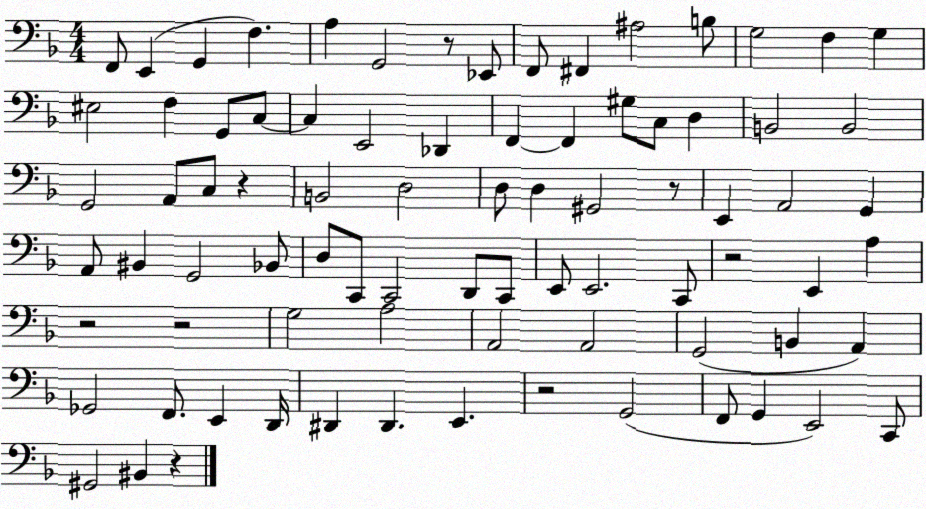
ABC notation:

X:1
T:
M:4/4
L:1/8
K:F clef=bass
F,, (E,,2 G,,2 F,3) | A,2 G,,4 z _E,, | F,, ^F,,2 ^A,4 =B, | G,4 F,2 G,2 |
^E,4 F,2 G,, C,- | C,2 E,,4 _D,,2 | F,,2- F,,2 ^G, C, D,2 | =B,,4 =B,,4 |
G,,4 A,, C, z2 | =B,,4 D,4 | D, D,2 ^G,,4 z | E,,2 A,,4 G,,2 |
A,, ^B,,2 G,,4 _B,, | D, C,, C,,4 D,, C,, | E,, E,,6 C,, | z4 E,,2 A,2 |
z4 z4 | G,4 A,4 | A,,4 A,,4 | (G,,4 =B,,2 A,,2) |
_G,,4 F,,3/2 E,,2 D,,/2 | ^D,,2 ^D,,3 E,,3 | z4 (G,,4 | F,, G,,2 E,,4) C,, |
^G,,4 ^B,,2 z2 |]